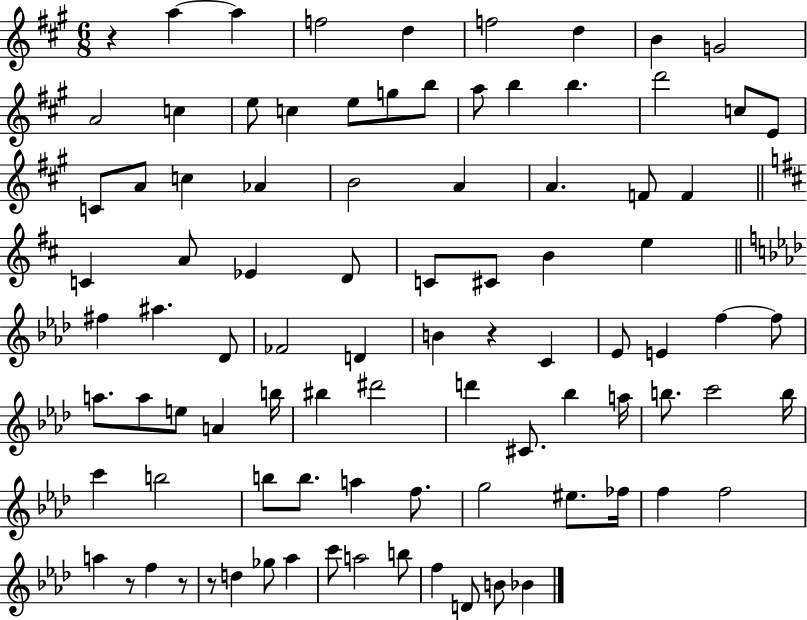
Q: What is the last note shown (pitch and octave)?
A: Bb4